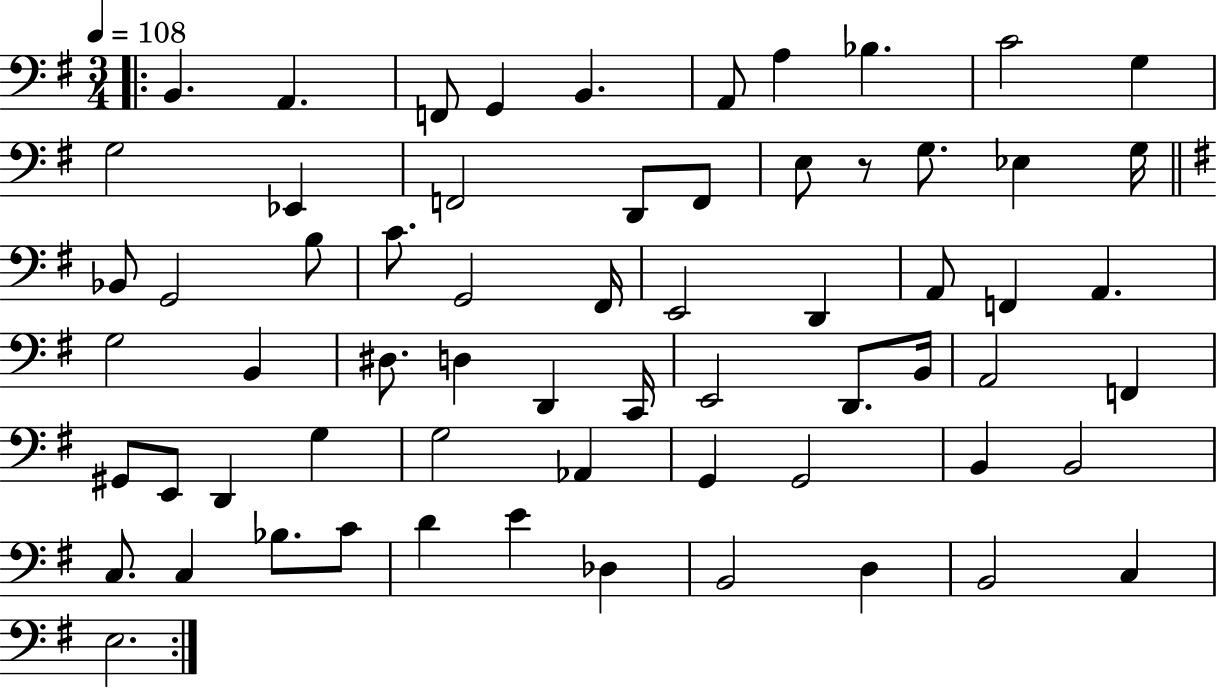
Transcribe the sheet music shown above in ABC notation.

X:1
T:
M:3/4
L:1/8
Q:1/4=108
K:G clef=bass
|: B,,3 A,,3 | =F,, G,,2 B,,3 | A,, A,2 _B,3 | C4 G,2 |
G,4 _E,,2 | =F,,4 D,, =F,, | E, z G,3/2 _E,2 G,/2 ||
K:G clef=bass
_B,, G,,4 =B, | C3/2 G,,4 F,,/2 | E,,4 D,,2 | A,, =F,,2 A,,3 |
G,4 B,,2 | ^D,3/2 =D,2 =D,,2 C,,/2 | E,,4 D,,3/2 B,,/2 | A,,4 =F,,2 |
^G,, E,, D,,2 =G,2 | G,4 _A,,2 | G,,2 G,,4 | B,,2 B,,4 |
C,3/2 C,2 _B,3/2 C | D2 E2 _D,2 | B,,4 D,2 | B,,4 C,2 |
E,6 :|